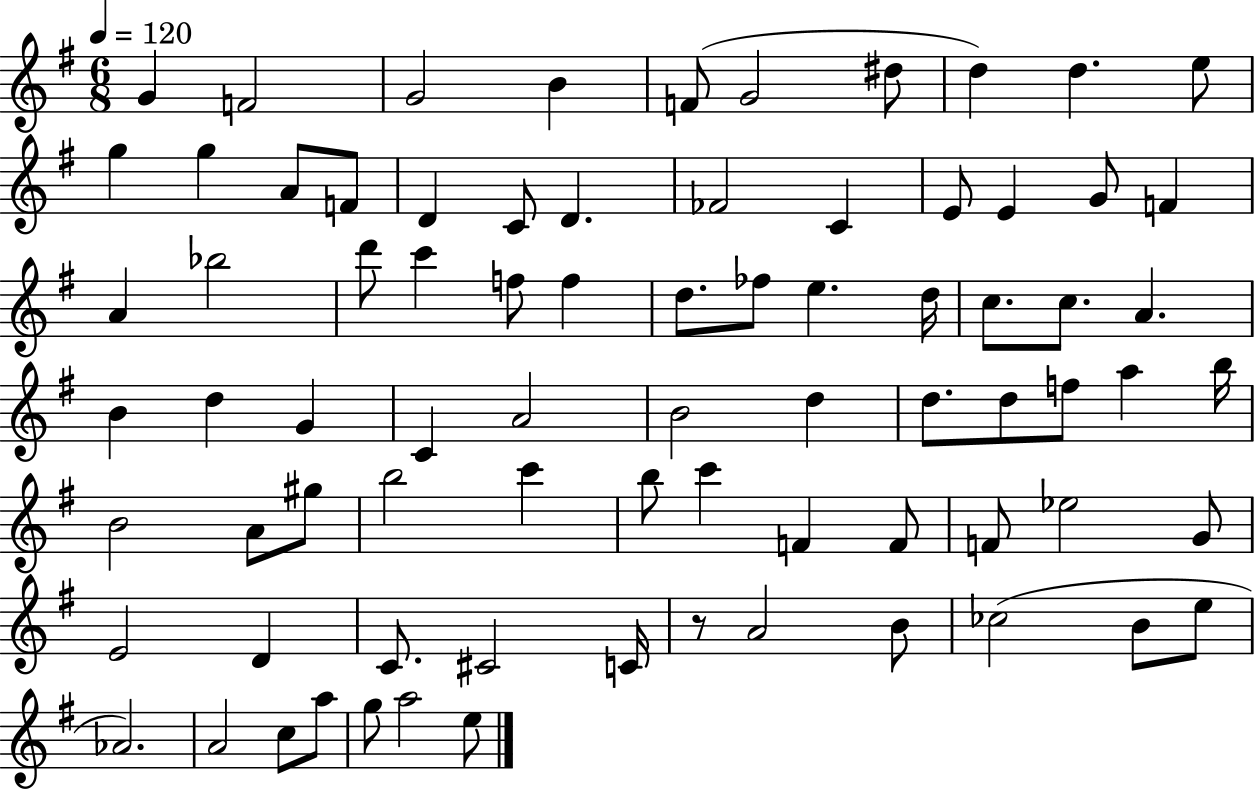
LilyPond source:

{
  \clef treble
  \numericTimeSignature
  \time 6/8
  \key g \major
  \tempo 4 = 120
  g'4 f'2 | g'2 b'4 | f'8( g'2 dis''8 | d''4) d''4. e''8 | \break g''4 g''4 a'8 f'8 | d'4 c'8 d'4. | fes'2 c'4 | e'8 e'4 g'8 f'4 | \break a'4 bes''2 | d'''8 c'''4 f''8 f''4 | d''8. fes''8 e''4. d''16 | c''8. c''8. a'4. | \break b'4 d''4 g'4 | c'4 a'2 | b'2 d''4 | d''8. d''8 f''8 a''4 b''16 | \break b'2 a'8 gis''8 | b''2 c'''4 | b''8 c'''4 f'4 f'8 | f'8 ees''2 g'8 | \break e'2 d'4 | c'8. cis'2 c'16 | r8 a'2 b'8 | ces''2( b'8 e''8 | \break aes'2.) | a'2 c''8 a''8 | g''8 a''2 e''8 | \bar "|."
}